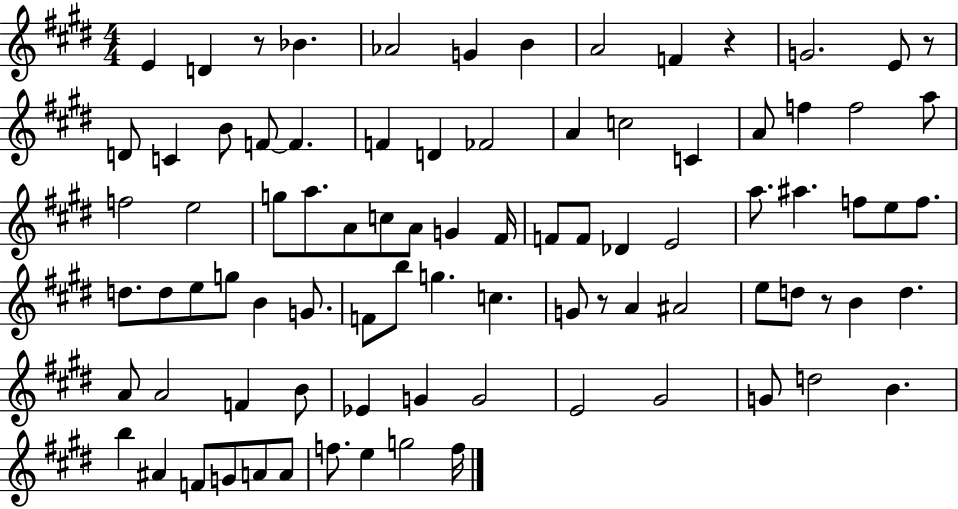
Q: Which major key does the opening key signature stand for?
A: E major